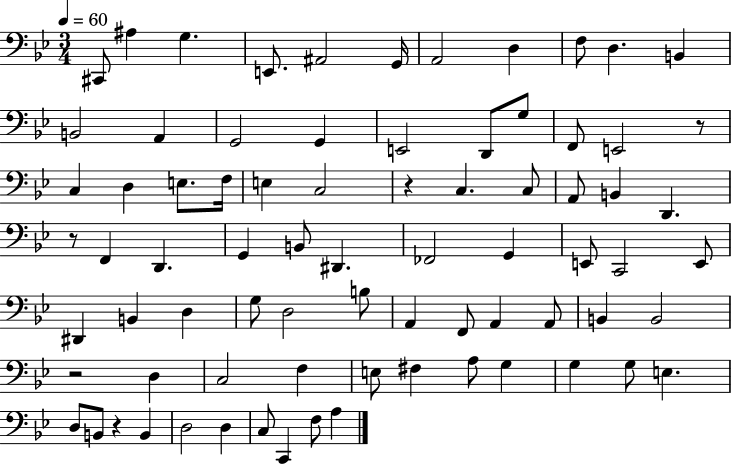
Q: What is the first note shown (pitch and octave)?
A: C#2